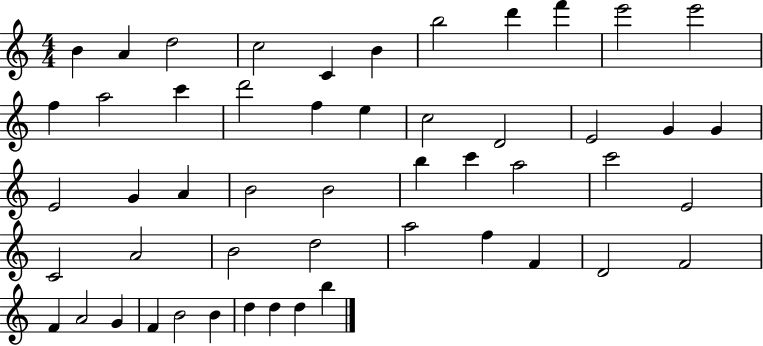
{
  \clef treble
  \numericTimeSignature
  \time 4/4
  \key c \major
  b'4 a'4 d''2 | c''2 c'4 b'4 | b''2 d'''4 f'''4 | e'''2 e'''2 | \break f''4 a''2 c'''4 | d'''2 f''4 e''4 | c''2 d'2 | e'2 g'4 g'4 | \break e'2 g'4 a'4 | b'2 b'2 | b''4 c'''4 a''2 | c'''2 e'2 | \break c'2 a'2 | b'2 d''2 | a''2 f''4 f'4 | d'2 f'2 | \break f'4 a'2 g'4 | f'4 b'2 b'4 | d''4 d''4 d''4 b''4 | \bar "|."
}